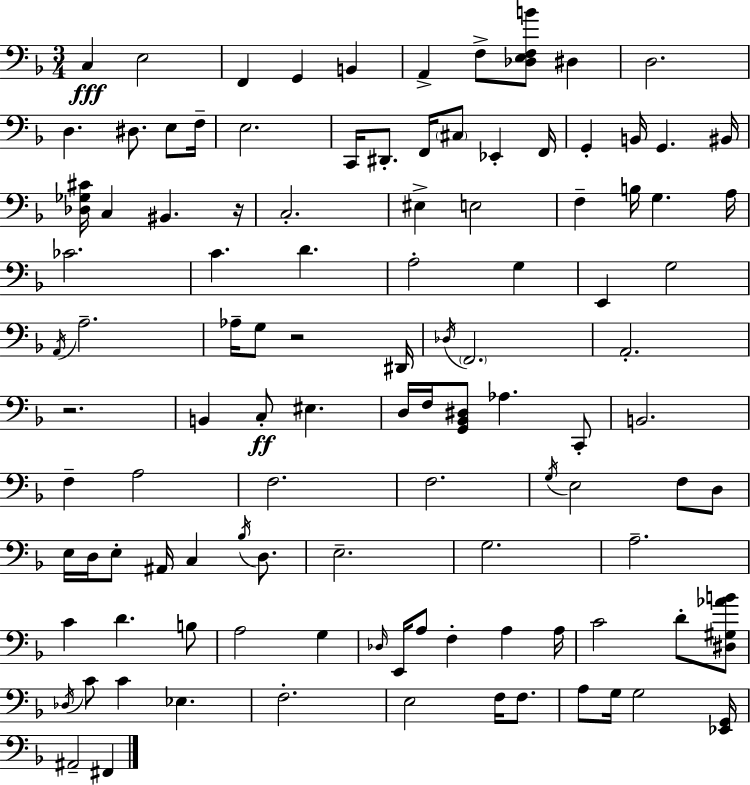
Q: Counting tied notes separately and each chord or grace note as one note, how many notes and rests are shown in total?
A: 108